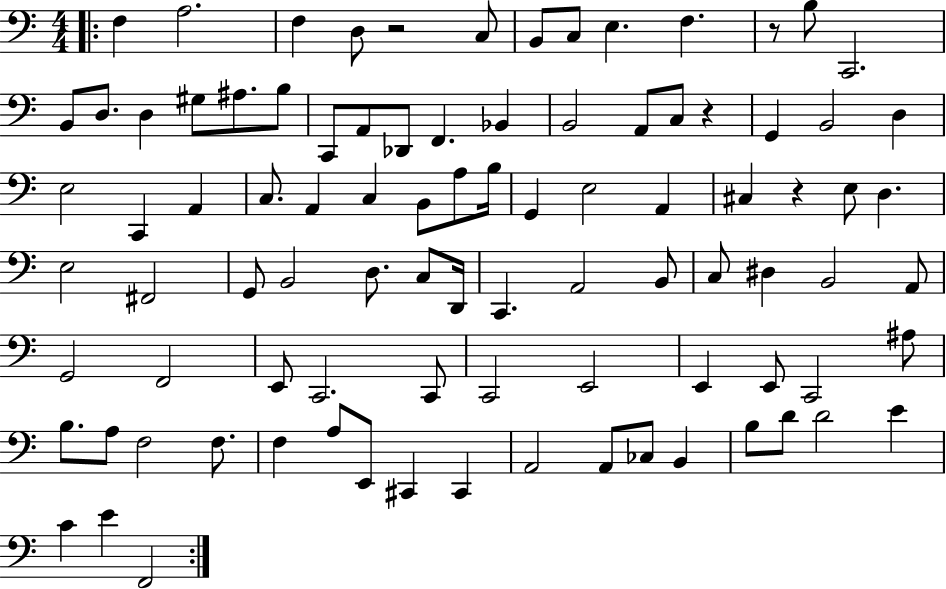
{
  \clef bass
  \numericTimeSignature
  \time 4/4
  \key c \major
  \repeat volta 2 { \bar ".|:" f4 a2. | f4 d8 r2 c8 | b,8 c8 e4. f4. | r8 b8 c,2. | \break b,8 d8. d4 gis8 ais8. b8 | c,8 a,8 des,8 f,4. bes,4 | b,2 a,8 c8 r4 | g,4 b,2 d4 | \break e2 c,4 a,4 | c8. a,4 c4 b,8 a8 b16 | g,4 e2 a,4 | cis4 r4 e8 d4. | \break e2 fis,2 | g,8 b,2 d8. c8 d,16 | c,4. a,2 b,8 | c8 dis4 b,2 a,8 | \break g,2 f,2 | e,8 c,2. c,8 | c,2 e,2 | e,4 e,8 c,2 ais8 | \break b8. a8 f2 f8. | f4 a8 e,8 cis,4 cis,4 | a,2 a,8 ces8 b,4 | b8 d'8 d'2 e'4 | \break c'4 e'4 f,2 | }
}